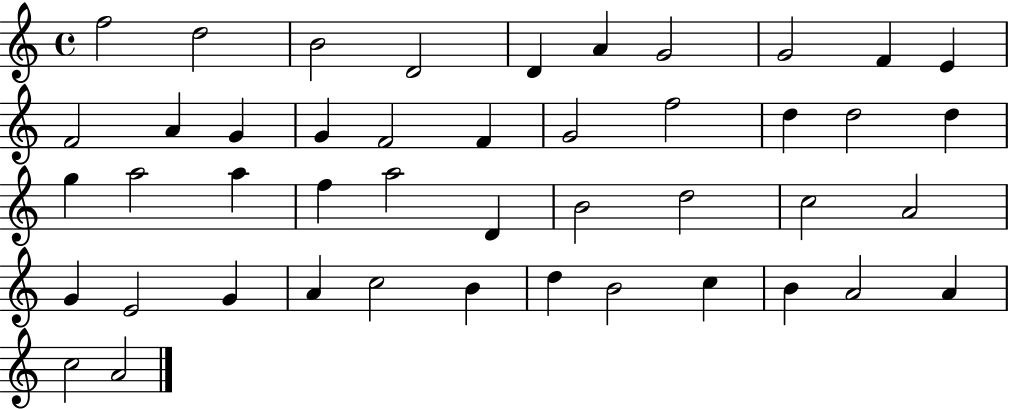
F5/h D5/h B4/h D4/h D4/q A4/q G4/h G4/h F4/q E4/q F4/h A4/q G4/q G4/q F4/h F4/q G4/h F5/h D5/q D5/h D5/q G5/q A5/h A5/q F5/q A5/h D4/q B4/h D5/h C5/h A4/h G4/q E4/h G4/q A4/q C5/h B4/q D5/q B4/h C5/q B4/q A4/h A4/q C5/h A4/h